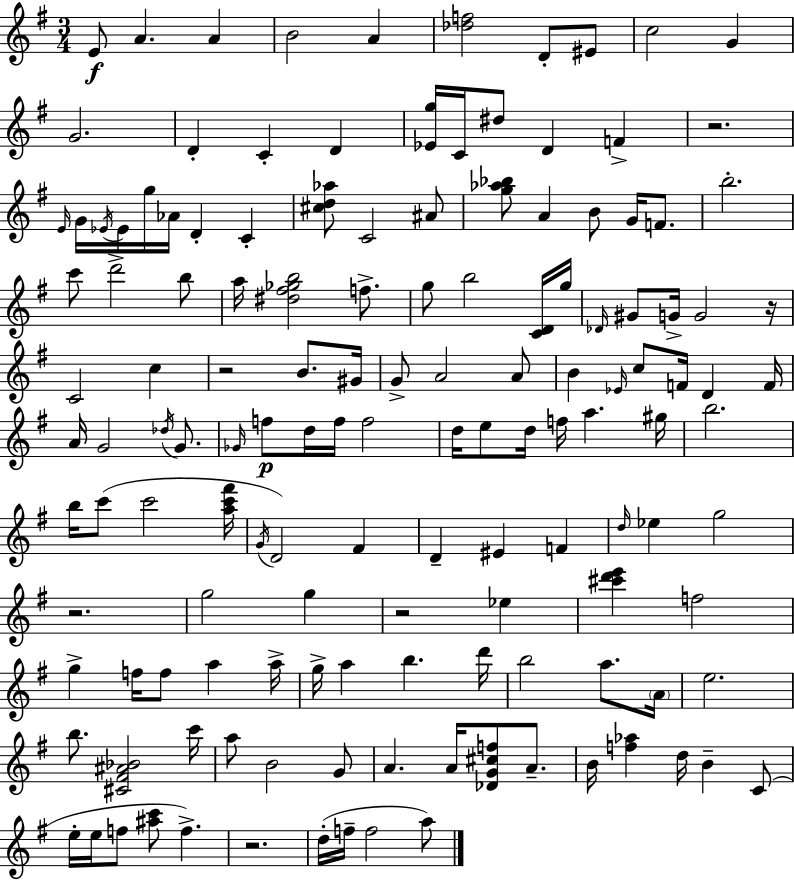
E4/e A4/q. A4/q B4/h A4/q [Db5,F5]/h D4/e E#4/e C5/h G4/q G4/h. D4/q C4/q D4/q [Eb4,G5]/s C4/s D#5/e D4/q F4/q R/h. {E4/s} G4/s {Eb4/s} Eb4/s G5/s Ab4/s D4/q C4/q [C#5,D5,Ab5]/e C4/h A#4/e [G5,Ab5,Bb5]/e A4/q B4/e G4/s F4/e. B5/h. C6/e D6/h B5/e A5/s [D#5,F#5,Gb5,B5]/h F5/e. G5/e B5/h [C4,D4]/s G5/s {Db4/s} G#4/e G4/s G4/h R/s C4/h C5/q R/h B4/e. G#4/s G4/e A4/h A4/e B4/q {Eb4/s} C5/e F4/s D4/q F4/s A4/s G4/h {Db5/s} G4/e. {Gb4/s} F5/e D5/s F5/s F5/h D5/s E5/e D5/s F5/s A5/q. G#5/s B5/h. B5/s C6/e C6/h [A5,C6,F#6]/s {G4/s} D4/h F#4/q D4/q E#4/q F4/q {D5/s} Eb5/q G5/h R/h. G5/h G5/q R/h Eb5/q [C#6,D6,E6]/q F5/h G5/q F5/s F5/e A5/q A5/s G5/s A5/q B5/q. D6/s B5/h A5/e. A4/s E5/h. B5/e. [C#4,F#4,A#4,Bb4]/h C6/s A5/e B4/h G4/e A4/q. A4/s [Db4,G4,C#5,F5]/e A4/e. B4/s [F5,Ab5]/q D5/s B4/q C4/e E5/s E5/s F5/e [A#5,C6]/e F5/q. R/h. D5/s F5/s F5/h A5/e